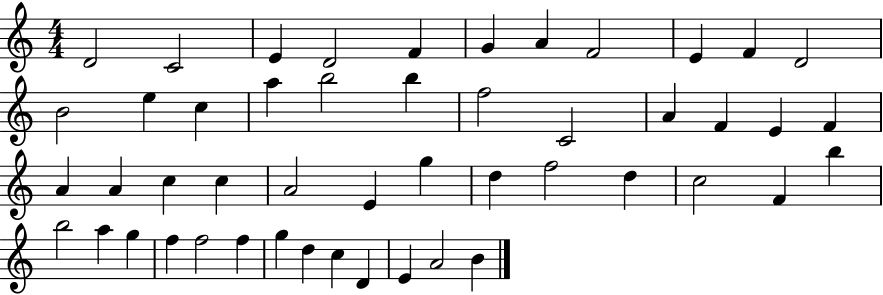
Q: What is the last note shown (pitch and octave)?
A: B4